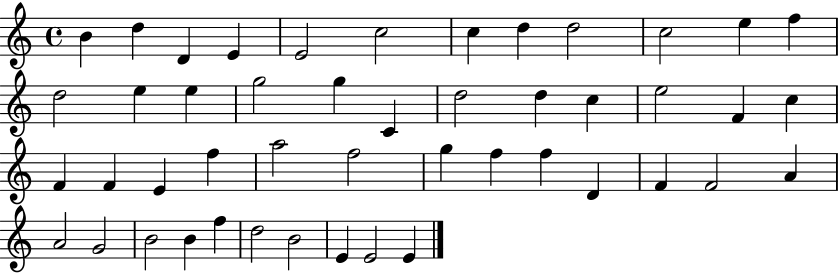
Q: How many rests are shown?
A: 0